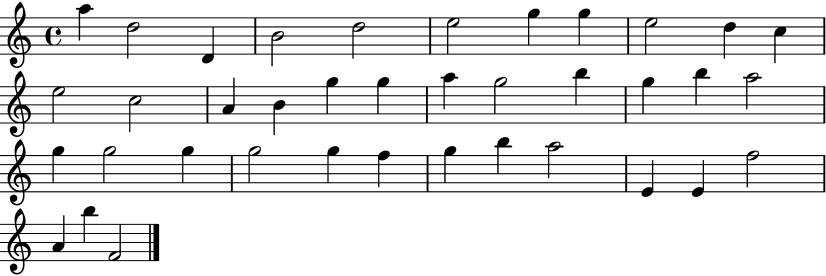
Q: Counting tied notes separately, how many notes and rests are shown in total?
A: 38